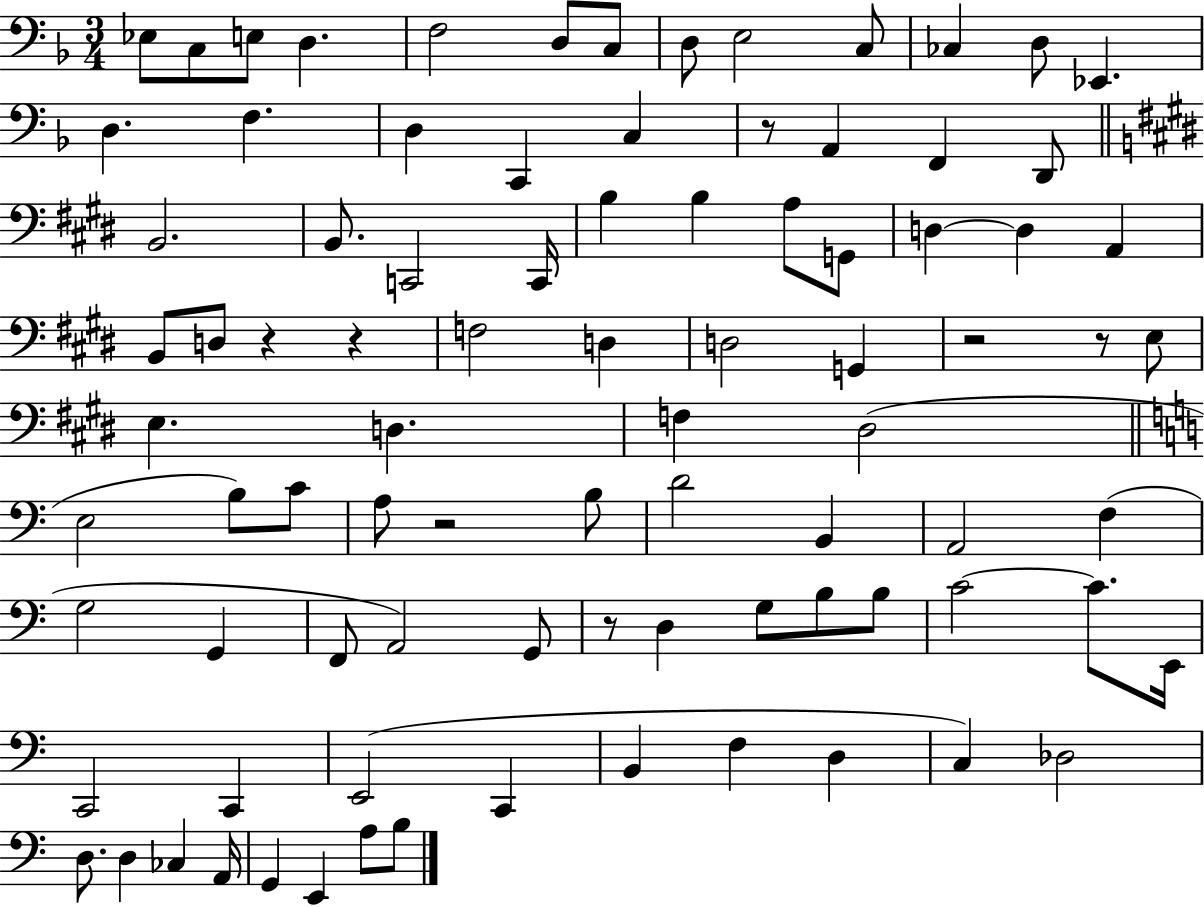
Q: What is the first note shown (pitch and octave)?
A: Eb3